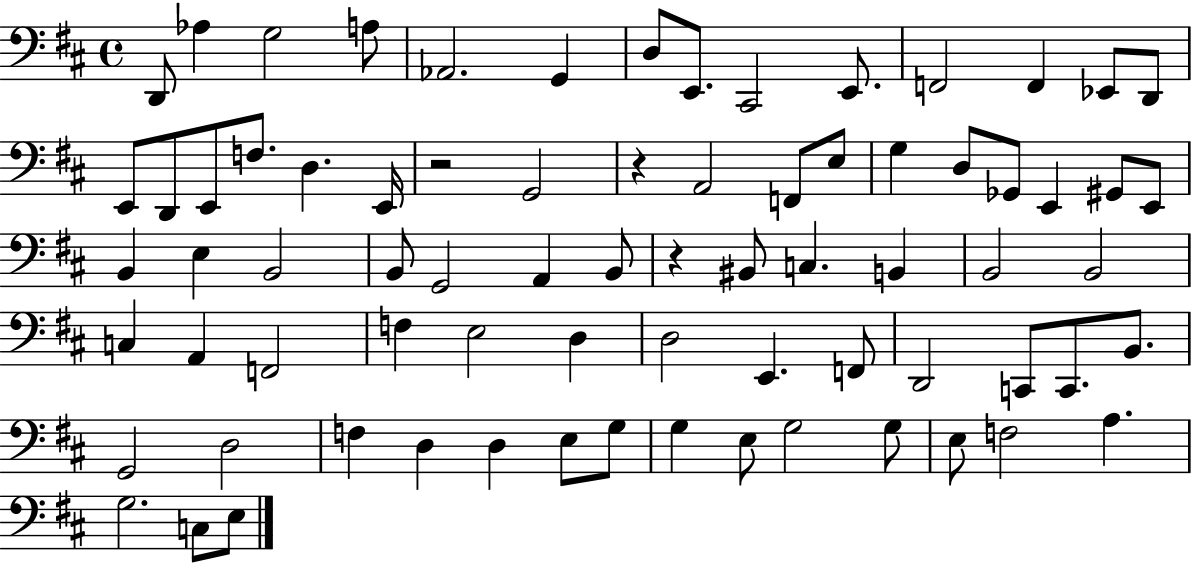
D2/e Ab3/q G3/h A3/e Ab2/h. G2/q D3/e E2/e. C#2/h E2/e. F2/h F2/q Eb2/e D2/e E2/e D2/e E2/e F3/e. D3/q. E2/s R/h G2/h R/q A2/h F2/e E3/e G3/q D3/e Gb2/e E2/q G#2/e E2/e B2/q E3/q B2/h B2/e G2/h A2/q B2/e R/q B#2/e C3/q. B2/q B2/h B2/h C3/q A2/q F2/h F3/q E3/h D3/q D3/h E2/q. F2/e D2/h C2/e C2/e. B2/e. G2/h D3/h F3/q D3/q D3/q E3/e G3/e G3/q E3/e G3/h G3/e E3/e F3/h A3/q. G3/h. C3/e E3/e